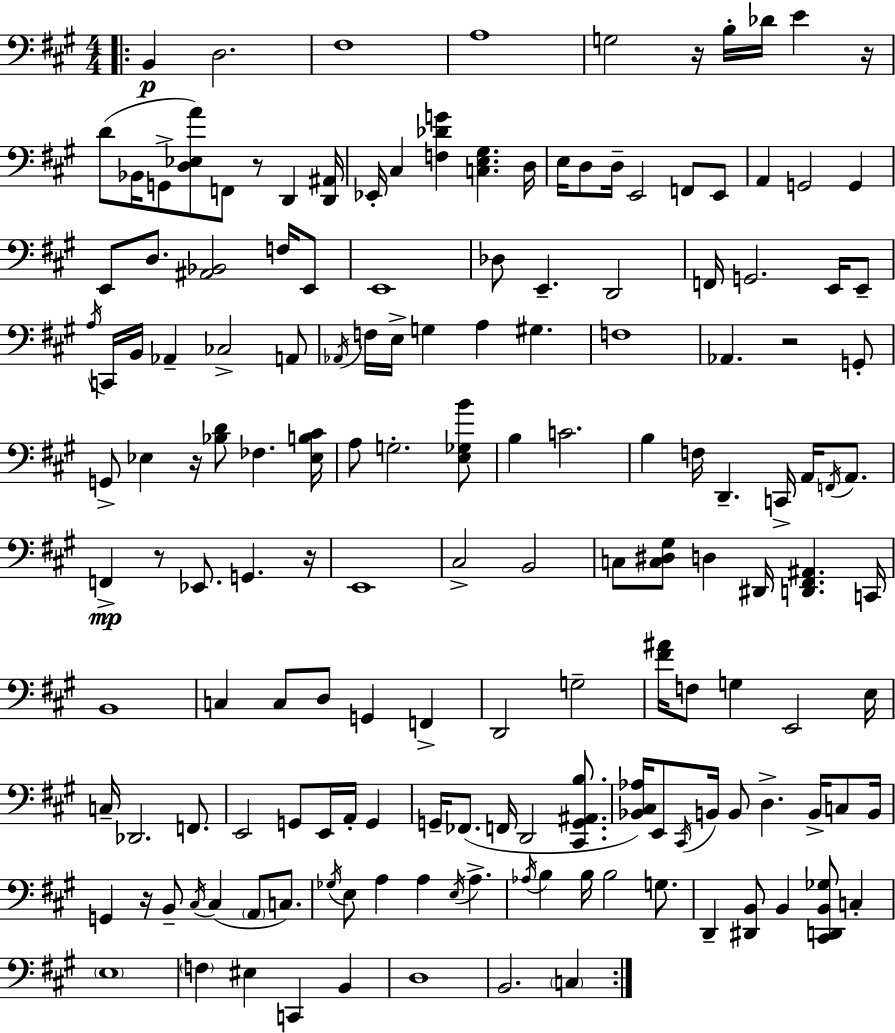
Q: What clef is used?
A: bass